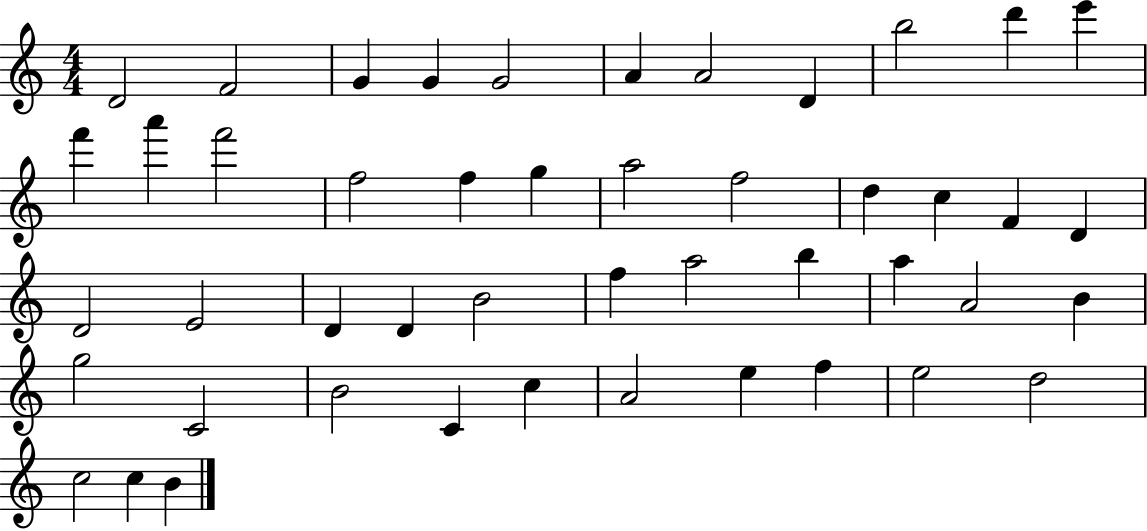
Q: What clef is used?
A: treble